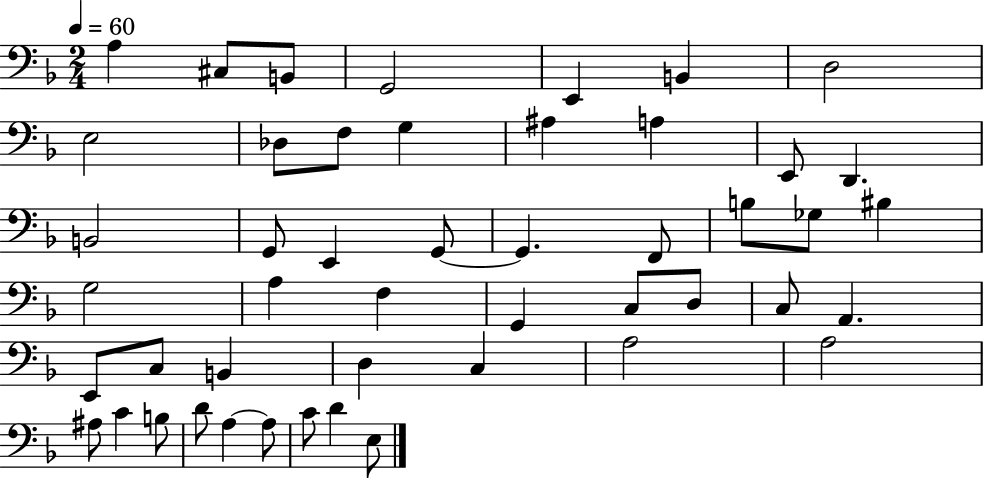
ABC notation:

X:1
T:
M:2/4
L:1/8
Q:1/4=60
K:F clef=bass
A,2 ^C, =B,, | G,,4 | E,,2 =B,,2 | D,4 |
E,4 | _D, F, G,2 | ^A,2 =A,2 | E,, D,,3 |
=B,,4 | G,, E,,2 G,,- | G,,3 F,, | =B, _G, ^B,2 |
G,4 | A,2 F,2 | G,,2 C, D, | C, A,,3 |
E,, C, =B,,2 | D,2 C,2 | A,4 | A,4 |
^A, C2 =B, | D A,2- A, | C D2 E, |]